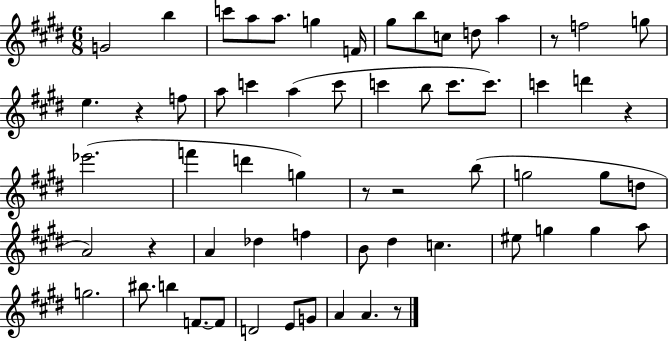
X:1
T:
M:6/8
L:1/8
K:E
=G4 b2 | =c' a a3/2 =g2 =F/2 | g b =c =d a2 | z =f4 =g |
e3 z2 =f | a =c'2 (a2 =c' | =c'2 b =c'3/2 =c'3/2) | =c'2 =d'2 z2 |
(_e'6 | =f'2 =d'2 =g2) | z z4 (b | =g4 =g =d |
A4) z2 | A2 _d2 =f2 | B d2 =c3 | ^e =g2 =g2 a |
=g6 | ^b3/2 =b2 =F3/2- =F | =D4 E =G | A2 A3 z |]